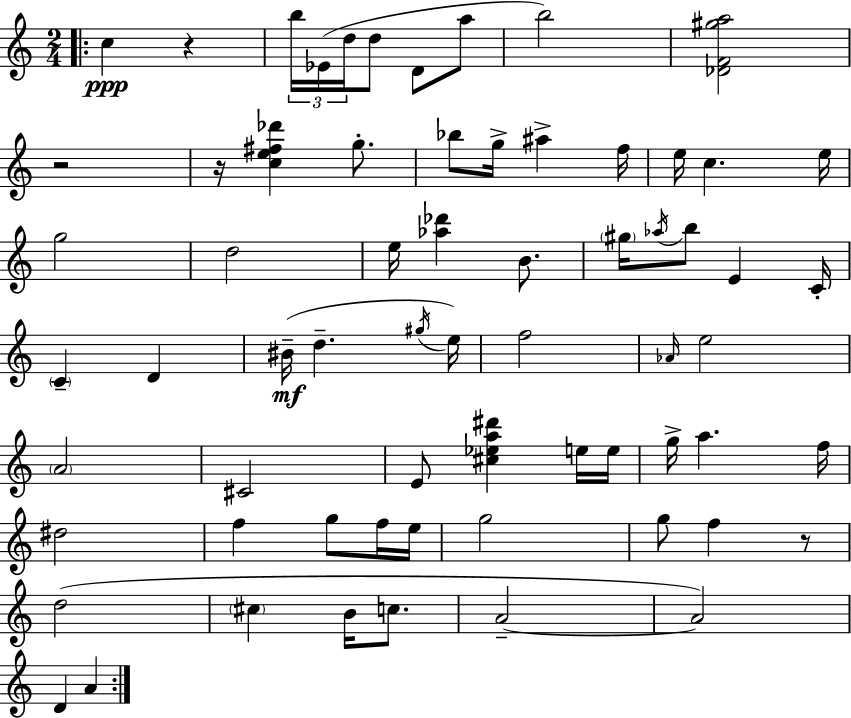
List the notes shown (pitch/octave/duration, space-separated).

C5/q R/q 3(B5/s Eb4/s D5/s) D5/e D4/e A5/e B5/h [Db4,F4,G#5,A5]/h R/h R/s [C5,E5,F#5,Db6]/q G5/e. Bb5/e G5/s A#5/q F5/s E5/s C5/q. E5/s G5/h D5/h E5/s [Ab5,Db6]/q B4/e. G#5/s {Ab5/s} B5/e E4/q C4/s C4/q D4/q B#4/s D5/q. {G#5/s} E5/s F5/h {Ab4/s} E5/h A4/h C#4/h E4/e [C#5,Eb5,A5,D#6]/q E5/s E5/s G5/s A5/q. F5/s D#5/h F5/q G5/e F5/s E5/s G5/h G5/e F5/q R/e D5/h C#5/q B4/s C5/e. A4/h A4/h D4/q A4/q